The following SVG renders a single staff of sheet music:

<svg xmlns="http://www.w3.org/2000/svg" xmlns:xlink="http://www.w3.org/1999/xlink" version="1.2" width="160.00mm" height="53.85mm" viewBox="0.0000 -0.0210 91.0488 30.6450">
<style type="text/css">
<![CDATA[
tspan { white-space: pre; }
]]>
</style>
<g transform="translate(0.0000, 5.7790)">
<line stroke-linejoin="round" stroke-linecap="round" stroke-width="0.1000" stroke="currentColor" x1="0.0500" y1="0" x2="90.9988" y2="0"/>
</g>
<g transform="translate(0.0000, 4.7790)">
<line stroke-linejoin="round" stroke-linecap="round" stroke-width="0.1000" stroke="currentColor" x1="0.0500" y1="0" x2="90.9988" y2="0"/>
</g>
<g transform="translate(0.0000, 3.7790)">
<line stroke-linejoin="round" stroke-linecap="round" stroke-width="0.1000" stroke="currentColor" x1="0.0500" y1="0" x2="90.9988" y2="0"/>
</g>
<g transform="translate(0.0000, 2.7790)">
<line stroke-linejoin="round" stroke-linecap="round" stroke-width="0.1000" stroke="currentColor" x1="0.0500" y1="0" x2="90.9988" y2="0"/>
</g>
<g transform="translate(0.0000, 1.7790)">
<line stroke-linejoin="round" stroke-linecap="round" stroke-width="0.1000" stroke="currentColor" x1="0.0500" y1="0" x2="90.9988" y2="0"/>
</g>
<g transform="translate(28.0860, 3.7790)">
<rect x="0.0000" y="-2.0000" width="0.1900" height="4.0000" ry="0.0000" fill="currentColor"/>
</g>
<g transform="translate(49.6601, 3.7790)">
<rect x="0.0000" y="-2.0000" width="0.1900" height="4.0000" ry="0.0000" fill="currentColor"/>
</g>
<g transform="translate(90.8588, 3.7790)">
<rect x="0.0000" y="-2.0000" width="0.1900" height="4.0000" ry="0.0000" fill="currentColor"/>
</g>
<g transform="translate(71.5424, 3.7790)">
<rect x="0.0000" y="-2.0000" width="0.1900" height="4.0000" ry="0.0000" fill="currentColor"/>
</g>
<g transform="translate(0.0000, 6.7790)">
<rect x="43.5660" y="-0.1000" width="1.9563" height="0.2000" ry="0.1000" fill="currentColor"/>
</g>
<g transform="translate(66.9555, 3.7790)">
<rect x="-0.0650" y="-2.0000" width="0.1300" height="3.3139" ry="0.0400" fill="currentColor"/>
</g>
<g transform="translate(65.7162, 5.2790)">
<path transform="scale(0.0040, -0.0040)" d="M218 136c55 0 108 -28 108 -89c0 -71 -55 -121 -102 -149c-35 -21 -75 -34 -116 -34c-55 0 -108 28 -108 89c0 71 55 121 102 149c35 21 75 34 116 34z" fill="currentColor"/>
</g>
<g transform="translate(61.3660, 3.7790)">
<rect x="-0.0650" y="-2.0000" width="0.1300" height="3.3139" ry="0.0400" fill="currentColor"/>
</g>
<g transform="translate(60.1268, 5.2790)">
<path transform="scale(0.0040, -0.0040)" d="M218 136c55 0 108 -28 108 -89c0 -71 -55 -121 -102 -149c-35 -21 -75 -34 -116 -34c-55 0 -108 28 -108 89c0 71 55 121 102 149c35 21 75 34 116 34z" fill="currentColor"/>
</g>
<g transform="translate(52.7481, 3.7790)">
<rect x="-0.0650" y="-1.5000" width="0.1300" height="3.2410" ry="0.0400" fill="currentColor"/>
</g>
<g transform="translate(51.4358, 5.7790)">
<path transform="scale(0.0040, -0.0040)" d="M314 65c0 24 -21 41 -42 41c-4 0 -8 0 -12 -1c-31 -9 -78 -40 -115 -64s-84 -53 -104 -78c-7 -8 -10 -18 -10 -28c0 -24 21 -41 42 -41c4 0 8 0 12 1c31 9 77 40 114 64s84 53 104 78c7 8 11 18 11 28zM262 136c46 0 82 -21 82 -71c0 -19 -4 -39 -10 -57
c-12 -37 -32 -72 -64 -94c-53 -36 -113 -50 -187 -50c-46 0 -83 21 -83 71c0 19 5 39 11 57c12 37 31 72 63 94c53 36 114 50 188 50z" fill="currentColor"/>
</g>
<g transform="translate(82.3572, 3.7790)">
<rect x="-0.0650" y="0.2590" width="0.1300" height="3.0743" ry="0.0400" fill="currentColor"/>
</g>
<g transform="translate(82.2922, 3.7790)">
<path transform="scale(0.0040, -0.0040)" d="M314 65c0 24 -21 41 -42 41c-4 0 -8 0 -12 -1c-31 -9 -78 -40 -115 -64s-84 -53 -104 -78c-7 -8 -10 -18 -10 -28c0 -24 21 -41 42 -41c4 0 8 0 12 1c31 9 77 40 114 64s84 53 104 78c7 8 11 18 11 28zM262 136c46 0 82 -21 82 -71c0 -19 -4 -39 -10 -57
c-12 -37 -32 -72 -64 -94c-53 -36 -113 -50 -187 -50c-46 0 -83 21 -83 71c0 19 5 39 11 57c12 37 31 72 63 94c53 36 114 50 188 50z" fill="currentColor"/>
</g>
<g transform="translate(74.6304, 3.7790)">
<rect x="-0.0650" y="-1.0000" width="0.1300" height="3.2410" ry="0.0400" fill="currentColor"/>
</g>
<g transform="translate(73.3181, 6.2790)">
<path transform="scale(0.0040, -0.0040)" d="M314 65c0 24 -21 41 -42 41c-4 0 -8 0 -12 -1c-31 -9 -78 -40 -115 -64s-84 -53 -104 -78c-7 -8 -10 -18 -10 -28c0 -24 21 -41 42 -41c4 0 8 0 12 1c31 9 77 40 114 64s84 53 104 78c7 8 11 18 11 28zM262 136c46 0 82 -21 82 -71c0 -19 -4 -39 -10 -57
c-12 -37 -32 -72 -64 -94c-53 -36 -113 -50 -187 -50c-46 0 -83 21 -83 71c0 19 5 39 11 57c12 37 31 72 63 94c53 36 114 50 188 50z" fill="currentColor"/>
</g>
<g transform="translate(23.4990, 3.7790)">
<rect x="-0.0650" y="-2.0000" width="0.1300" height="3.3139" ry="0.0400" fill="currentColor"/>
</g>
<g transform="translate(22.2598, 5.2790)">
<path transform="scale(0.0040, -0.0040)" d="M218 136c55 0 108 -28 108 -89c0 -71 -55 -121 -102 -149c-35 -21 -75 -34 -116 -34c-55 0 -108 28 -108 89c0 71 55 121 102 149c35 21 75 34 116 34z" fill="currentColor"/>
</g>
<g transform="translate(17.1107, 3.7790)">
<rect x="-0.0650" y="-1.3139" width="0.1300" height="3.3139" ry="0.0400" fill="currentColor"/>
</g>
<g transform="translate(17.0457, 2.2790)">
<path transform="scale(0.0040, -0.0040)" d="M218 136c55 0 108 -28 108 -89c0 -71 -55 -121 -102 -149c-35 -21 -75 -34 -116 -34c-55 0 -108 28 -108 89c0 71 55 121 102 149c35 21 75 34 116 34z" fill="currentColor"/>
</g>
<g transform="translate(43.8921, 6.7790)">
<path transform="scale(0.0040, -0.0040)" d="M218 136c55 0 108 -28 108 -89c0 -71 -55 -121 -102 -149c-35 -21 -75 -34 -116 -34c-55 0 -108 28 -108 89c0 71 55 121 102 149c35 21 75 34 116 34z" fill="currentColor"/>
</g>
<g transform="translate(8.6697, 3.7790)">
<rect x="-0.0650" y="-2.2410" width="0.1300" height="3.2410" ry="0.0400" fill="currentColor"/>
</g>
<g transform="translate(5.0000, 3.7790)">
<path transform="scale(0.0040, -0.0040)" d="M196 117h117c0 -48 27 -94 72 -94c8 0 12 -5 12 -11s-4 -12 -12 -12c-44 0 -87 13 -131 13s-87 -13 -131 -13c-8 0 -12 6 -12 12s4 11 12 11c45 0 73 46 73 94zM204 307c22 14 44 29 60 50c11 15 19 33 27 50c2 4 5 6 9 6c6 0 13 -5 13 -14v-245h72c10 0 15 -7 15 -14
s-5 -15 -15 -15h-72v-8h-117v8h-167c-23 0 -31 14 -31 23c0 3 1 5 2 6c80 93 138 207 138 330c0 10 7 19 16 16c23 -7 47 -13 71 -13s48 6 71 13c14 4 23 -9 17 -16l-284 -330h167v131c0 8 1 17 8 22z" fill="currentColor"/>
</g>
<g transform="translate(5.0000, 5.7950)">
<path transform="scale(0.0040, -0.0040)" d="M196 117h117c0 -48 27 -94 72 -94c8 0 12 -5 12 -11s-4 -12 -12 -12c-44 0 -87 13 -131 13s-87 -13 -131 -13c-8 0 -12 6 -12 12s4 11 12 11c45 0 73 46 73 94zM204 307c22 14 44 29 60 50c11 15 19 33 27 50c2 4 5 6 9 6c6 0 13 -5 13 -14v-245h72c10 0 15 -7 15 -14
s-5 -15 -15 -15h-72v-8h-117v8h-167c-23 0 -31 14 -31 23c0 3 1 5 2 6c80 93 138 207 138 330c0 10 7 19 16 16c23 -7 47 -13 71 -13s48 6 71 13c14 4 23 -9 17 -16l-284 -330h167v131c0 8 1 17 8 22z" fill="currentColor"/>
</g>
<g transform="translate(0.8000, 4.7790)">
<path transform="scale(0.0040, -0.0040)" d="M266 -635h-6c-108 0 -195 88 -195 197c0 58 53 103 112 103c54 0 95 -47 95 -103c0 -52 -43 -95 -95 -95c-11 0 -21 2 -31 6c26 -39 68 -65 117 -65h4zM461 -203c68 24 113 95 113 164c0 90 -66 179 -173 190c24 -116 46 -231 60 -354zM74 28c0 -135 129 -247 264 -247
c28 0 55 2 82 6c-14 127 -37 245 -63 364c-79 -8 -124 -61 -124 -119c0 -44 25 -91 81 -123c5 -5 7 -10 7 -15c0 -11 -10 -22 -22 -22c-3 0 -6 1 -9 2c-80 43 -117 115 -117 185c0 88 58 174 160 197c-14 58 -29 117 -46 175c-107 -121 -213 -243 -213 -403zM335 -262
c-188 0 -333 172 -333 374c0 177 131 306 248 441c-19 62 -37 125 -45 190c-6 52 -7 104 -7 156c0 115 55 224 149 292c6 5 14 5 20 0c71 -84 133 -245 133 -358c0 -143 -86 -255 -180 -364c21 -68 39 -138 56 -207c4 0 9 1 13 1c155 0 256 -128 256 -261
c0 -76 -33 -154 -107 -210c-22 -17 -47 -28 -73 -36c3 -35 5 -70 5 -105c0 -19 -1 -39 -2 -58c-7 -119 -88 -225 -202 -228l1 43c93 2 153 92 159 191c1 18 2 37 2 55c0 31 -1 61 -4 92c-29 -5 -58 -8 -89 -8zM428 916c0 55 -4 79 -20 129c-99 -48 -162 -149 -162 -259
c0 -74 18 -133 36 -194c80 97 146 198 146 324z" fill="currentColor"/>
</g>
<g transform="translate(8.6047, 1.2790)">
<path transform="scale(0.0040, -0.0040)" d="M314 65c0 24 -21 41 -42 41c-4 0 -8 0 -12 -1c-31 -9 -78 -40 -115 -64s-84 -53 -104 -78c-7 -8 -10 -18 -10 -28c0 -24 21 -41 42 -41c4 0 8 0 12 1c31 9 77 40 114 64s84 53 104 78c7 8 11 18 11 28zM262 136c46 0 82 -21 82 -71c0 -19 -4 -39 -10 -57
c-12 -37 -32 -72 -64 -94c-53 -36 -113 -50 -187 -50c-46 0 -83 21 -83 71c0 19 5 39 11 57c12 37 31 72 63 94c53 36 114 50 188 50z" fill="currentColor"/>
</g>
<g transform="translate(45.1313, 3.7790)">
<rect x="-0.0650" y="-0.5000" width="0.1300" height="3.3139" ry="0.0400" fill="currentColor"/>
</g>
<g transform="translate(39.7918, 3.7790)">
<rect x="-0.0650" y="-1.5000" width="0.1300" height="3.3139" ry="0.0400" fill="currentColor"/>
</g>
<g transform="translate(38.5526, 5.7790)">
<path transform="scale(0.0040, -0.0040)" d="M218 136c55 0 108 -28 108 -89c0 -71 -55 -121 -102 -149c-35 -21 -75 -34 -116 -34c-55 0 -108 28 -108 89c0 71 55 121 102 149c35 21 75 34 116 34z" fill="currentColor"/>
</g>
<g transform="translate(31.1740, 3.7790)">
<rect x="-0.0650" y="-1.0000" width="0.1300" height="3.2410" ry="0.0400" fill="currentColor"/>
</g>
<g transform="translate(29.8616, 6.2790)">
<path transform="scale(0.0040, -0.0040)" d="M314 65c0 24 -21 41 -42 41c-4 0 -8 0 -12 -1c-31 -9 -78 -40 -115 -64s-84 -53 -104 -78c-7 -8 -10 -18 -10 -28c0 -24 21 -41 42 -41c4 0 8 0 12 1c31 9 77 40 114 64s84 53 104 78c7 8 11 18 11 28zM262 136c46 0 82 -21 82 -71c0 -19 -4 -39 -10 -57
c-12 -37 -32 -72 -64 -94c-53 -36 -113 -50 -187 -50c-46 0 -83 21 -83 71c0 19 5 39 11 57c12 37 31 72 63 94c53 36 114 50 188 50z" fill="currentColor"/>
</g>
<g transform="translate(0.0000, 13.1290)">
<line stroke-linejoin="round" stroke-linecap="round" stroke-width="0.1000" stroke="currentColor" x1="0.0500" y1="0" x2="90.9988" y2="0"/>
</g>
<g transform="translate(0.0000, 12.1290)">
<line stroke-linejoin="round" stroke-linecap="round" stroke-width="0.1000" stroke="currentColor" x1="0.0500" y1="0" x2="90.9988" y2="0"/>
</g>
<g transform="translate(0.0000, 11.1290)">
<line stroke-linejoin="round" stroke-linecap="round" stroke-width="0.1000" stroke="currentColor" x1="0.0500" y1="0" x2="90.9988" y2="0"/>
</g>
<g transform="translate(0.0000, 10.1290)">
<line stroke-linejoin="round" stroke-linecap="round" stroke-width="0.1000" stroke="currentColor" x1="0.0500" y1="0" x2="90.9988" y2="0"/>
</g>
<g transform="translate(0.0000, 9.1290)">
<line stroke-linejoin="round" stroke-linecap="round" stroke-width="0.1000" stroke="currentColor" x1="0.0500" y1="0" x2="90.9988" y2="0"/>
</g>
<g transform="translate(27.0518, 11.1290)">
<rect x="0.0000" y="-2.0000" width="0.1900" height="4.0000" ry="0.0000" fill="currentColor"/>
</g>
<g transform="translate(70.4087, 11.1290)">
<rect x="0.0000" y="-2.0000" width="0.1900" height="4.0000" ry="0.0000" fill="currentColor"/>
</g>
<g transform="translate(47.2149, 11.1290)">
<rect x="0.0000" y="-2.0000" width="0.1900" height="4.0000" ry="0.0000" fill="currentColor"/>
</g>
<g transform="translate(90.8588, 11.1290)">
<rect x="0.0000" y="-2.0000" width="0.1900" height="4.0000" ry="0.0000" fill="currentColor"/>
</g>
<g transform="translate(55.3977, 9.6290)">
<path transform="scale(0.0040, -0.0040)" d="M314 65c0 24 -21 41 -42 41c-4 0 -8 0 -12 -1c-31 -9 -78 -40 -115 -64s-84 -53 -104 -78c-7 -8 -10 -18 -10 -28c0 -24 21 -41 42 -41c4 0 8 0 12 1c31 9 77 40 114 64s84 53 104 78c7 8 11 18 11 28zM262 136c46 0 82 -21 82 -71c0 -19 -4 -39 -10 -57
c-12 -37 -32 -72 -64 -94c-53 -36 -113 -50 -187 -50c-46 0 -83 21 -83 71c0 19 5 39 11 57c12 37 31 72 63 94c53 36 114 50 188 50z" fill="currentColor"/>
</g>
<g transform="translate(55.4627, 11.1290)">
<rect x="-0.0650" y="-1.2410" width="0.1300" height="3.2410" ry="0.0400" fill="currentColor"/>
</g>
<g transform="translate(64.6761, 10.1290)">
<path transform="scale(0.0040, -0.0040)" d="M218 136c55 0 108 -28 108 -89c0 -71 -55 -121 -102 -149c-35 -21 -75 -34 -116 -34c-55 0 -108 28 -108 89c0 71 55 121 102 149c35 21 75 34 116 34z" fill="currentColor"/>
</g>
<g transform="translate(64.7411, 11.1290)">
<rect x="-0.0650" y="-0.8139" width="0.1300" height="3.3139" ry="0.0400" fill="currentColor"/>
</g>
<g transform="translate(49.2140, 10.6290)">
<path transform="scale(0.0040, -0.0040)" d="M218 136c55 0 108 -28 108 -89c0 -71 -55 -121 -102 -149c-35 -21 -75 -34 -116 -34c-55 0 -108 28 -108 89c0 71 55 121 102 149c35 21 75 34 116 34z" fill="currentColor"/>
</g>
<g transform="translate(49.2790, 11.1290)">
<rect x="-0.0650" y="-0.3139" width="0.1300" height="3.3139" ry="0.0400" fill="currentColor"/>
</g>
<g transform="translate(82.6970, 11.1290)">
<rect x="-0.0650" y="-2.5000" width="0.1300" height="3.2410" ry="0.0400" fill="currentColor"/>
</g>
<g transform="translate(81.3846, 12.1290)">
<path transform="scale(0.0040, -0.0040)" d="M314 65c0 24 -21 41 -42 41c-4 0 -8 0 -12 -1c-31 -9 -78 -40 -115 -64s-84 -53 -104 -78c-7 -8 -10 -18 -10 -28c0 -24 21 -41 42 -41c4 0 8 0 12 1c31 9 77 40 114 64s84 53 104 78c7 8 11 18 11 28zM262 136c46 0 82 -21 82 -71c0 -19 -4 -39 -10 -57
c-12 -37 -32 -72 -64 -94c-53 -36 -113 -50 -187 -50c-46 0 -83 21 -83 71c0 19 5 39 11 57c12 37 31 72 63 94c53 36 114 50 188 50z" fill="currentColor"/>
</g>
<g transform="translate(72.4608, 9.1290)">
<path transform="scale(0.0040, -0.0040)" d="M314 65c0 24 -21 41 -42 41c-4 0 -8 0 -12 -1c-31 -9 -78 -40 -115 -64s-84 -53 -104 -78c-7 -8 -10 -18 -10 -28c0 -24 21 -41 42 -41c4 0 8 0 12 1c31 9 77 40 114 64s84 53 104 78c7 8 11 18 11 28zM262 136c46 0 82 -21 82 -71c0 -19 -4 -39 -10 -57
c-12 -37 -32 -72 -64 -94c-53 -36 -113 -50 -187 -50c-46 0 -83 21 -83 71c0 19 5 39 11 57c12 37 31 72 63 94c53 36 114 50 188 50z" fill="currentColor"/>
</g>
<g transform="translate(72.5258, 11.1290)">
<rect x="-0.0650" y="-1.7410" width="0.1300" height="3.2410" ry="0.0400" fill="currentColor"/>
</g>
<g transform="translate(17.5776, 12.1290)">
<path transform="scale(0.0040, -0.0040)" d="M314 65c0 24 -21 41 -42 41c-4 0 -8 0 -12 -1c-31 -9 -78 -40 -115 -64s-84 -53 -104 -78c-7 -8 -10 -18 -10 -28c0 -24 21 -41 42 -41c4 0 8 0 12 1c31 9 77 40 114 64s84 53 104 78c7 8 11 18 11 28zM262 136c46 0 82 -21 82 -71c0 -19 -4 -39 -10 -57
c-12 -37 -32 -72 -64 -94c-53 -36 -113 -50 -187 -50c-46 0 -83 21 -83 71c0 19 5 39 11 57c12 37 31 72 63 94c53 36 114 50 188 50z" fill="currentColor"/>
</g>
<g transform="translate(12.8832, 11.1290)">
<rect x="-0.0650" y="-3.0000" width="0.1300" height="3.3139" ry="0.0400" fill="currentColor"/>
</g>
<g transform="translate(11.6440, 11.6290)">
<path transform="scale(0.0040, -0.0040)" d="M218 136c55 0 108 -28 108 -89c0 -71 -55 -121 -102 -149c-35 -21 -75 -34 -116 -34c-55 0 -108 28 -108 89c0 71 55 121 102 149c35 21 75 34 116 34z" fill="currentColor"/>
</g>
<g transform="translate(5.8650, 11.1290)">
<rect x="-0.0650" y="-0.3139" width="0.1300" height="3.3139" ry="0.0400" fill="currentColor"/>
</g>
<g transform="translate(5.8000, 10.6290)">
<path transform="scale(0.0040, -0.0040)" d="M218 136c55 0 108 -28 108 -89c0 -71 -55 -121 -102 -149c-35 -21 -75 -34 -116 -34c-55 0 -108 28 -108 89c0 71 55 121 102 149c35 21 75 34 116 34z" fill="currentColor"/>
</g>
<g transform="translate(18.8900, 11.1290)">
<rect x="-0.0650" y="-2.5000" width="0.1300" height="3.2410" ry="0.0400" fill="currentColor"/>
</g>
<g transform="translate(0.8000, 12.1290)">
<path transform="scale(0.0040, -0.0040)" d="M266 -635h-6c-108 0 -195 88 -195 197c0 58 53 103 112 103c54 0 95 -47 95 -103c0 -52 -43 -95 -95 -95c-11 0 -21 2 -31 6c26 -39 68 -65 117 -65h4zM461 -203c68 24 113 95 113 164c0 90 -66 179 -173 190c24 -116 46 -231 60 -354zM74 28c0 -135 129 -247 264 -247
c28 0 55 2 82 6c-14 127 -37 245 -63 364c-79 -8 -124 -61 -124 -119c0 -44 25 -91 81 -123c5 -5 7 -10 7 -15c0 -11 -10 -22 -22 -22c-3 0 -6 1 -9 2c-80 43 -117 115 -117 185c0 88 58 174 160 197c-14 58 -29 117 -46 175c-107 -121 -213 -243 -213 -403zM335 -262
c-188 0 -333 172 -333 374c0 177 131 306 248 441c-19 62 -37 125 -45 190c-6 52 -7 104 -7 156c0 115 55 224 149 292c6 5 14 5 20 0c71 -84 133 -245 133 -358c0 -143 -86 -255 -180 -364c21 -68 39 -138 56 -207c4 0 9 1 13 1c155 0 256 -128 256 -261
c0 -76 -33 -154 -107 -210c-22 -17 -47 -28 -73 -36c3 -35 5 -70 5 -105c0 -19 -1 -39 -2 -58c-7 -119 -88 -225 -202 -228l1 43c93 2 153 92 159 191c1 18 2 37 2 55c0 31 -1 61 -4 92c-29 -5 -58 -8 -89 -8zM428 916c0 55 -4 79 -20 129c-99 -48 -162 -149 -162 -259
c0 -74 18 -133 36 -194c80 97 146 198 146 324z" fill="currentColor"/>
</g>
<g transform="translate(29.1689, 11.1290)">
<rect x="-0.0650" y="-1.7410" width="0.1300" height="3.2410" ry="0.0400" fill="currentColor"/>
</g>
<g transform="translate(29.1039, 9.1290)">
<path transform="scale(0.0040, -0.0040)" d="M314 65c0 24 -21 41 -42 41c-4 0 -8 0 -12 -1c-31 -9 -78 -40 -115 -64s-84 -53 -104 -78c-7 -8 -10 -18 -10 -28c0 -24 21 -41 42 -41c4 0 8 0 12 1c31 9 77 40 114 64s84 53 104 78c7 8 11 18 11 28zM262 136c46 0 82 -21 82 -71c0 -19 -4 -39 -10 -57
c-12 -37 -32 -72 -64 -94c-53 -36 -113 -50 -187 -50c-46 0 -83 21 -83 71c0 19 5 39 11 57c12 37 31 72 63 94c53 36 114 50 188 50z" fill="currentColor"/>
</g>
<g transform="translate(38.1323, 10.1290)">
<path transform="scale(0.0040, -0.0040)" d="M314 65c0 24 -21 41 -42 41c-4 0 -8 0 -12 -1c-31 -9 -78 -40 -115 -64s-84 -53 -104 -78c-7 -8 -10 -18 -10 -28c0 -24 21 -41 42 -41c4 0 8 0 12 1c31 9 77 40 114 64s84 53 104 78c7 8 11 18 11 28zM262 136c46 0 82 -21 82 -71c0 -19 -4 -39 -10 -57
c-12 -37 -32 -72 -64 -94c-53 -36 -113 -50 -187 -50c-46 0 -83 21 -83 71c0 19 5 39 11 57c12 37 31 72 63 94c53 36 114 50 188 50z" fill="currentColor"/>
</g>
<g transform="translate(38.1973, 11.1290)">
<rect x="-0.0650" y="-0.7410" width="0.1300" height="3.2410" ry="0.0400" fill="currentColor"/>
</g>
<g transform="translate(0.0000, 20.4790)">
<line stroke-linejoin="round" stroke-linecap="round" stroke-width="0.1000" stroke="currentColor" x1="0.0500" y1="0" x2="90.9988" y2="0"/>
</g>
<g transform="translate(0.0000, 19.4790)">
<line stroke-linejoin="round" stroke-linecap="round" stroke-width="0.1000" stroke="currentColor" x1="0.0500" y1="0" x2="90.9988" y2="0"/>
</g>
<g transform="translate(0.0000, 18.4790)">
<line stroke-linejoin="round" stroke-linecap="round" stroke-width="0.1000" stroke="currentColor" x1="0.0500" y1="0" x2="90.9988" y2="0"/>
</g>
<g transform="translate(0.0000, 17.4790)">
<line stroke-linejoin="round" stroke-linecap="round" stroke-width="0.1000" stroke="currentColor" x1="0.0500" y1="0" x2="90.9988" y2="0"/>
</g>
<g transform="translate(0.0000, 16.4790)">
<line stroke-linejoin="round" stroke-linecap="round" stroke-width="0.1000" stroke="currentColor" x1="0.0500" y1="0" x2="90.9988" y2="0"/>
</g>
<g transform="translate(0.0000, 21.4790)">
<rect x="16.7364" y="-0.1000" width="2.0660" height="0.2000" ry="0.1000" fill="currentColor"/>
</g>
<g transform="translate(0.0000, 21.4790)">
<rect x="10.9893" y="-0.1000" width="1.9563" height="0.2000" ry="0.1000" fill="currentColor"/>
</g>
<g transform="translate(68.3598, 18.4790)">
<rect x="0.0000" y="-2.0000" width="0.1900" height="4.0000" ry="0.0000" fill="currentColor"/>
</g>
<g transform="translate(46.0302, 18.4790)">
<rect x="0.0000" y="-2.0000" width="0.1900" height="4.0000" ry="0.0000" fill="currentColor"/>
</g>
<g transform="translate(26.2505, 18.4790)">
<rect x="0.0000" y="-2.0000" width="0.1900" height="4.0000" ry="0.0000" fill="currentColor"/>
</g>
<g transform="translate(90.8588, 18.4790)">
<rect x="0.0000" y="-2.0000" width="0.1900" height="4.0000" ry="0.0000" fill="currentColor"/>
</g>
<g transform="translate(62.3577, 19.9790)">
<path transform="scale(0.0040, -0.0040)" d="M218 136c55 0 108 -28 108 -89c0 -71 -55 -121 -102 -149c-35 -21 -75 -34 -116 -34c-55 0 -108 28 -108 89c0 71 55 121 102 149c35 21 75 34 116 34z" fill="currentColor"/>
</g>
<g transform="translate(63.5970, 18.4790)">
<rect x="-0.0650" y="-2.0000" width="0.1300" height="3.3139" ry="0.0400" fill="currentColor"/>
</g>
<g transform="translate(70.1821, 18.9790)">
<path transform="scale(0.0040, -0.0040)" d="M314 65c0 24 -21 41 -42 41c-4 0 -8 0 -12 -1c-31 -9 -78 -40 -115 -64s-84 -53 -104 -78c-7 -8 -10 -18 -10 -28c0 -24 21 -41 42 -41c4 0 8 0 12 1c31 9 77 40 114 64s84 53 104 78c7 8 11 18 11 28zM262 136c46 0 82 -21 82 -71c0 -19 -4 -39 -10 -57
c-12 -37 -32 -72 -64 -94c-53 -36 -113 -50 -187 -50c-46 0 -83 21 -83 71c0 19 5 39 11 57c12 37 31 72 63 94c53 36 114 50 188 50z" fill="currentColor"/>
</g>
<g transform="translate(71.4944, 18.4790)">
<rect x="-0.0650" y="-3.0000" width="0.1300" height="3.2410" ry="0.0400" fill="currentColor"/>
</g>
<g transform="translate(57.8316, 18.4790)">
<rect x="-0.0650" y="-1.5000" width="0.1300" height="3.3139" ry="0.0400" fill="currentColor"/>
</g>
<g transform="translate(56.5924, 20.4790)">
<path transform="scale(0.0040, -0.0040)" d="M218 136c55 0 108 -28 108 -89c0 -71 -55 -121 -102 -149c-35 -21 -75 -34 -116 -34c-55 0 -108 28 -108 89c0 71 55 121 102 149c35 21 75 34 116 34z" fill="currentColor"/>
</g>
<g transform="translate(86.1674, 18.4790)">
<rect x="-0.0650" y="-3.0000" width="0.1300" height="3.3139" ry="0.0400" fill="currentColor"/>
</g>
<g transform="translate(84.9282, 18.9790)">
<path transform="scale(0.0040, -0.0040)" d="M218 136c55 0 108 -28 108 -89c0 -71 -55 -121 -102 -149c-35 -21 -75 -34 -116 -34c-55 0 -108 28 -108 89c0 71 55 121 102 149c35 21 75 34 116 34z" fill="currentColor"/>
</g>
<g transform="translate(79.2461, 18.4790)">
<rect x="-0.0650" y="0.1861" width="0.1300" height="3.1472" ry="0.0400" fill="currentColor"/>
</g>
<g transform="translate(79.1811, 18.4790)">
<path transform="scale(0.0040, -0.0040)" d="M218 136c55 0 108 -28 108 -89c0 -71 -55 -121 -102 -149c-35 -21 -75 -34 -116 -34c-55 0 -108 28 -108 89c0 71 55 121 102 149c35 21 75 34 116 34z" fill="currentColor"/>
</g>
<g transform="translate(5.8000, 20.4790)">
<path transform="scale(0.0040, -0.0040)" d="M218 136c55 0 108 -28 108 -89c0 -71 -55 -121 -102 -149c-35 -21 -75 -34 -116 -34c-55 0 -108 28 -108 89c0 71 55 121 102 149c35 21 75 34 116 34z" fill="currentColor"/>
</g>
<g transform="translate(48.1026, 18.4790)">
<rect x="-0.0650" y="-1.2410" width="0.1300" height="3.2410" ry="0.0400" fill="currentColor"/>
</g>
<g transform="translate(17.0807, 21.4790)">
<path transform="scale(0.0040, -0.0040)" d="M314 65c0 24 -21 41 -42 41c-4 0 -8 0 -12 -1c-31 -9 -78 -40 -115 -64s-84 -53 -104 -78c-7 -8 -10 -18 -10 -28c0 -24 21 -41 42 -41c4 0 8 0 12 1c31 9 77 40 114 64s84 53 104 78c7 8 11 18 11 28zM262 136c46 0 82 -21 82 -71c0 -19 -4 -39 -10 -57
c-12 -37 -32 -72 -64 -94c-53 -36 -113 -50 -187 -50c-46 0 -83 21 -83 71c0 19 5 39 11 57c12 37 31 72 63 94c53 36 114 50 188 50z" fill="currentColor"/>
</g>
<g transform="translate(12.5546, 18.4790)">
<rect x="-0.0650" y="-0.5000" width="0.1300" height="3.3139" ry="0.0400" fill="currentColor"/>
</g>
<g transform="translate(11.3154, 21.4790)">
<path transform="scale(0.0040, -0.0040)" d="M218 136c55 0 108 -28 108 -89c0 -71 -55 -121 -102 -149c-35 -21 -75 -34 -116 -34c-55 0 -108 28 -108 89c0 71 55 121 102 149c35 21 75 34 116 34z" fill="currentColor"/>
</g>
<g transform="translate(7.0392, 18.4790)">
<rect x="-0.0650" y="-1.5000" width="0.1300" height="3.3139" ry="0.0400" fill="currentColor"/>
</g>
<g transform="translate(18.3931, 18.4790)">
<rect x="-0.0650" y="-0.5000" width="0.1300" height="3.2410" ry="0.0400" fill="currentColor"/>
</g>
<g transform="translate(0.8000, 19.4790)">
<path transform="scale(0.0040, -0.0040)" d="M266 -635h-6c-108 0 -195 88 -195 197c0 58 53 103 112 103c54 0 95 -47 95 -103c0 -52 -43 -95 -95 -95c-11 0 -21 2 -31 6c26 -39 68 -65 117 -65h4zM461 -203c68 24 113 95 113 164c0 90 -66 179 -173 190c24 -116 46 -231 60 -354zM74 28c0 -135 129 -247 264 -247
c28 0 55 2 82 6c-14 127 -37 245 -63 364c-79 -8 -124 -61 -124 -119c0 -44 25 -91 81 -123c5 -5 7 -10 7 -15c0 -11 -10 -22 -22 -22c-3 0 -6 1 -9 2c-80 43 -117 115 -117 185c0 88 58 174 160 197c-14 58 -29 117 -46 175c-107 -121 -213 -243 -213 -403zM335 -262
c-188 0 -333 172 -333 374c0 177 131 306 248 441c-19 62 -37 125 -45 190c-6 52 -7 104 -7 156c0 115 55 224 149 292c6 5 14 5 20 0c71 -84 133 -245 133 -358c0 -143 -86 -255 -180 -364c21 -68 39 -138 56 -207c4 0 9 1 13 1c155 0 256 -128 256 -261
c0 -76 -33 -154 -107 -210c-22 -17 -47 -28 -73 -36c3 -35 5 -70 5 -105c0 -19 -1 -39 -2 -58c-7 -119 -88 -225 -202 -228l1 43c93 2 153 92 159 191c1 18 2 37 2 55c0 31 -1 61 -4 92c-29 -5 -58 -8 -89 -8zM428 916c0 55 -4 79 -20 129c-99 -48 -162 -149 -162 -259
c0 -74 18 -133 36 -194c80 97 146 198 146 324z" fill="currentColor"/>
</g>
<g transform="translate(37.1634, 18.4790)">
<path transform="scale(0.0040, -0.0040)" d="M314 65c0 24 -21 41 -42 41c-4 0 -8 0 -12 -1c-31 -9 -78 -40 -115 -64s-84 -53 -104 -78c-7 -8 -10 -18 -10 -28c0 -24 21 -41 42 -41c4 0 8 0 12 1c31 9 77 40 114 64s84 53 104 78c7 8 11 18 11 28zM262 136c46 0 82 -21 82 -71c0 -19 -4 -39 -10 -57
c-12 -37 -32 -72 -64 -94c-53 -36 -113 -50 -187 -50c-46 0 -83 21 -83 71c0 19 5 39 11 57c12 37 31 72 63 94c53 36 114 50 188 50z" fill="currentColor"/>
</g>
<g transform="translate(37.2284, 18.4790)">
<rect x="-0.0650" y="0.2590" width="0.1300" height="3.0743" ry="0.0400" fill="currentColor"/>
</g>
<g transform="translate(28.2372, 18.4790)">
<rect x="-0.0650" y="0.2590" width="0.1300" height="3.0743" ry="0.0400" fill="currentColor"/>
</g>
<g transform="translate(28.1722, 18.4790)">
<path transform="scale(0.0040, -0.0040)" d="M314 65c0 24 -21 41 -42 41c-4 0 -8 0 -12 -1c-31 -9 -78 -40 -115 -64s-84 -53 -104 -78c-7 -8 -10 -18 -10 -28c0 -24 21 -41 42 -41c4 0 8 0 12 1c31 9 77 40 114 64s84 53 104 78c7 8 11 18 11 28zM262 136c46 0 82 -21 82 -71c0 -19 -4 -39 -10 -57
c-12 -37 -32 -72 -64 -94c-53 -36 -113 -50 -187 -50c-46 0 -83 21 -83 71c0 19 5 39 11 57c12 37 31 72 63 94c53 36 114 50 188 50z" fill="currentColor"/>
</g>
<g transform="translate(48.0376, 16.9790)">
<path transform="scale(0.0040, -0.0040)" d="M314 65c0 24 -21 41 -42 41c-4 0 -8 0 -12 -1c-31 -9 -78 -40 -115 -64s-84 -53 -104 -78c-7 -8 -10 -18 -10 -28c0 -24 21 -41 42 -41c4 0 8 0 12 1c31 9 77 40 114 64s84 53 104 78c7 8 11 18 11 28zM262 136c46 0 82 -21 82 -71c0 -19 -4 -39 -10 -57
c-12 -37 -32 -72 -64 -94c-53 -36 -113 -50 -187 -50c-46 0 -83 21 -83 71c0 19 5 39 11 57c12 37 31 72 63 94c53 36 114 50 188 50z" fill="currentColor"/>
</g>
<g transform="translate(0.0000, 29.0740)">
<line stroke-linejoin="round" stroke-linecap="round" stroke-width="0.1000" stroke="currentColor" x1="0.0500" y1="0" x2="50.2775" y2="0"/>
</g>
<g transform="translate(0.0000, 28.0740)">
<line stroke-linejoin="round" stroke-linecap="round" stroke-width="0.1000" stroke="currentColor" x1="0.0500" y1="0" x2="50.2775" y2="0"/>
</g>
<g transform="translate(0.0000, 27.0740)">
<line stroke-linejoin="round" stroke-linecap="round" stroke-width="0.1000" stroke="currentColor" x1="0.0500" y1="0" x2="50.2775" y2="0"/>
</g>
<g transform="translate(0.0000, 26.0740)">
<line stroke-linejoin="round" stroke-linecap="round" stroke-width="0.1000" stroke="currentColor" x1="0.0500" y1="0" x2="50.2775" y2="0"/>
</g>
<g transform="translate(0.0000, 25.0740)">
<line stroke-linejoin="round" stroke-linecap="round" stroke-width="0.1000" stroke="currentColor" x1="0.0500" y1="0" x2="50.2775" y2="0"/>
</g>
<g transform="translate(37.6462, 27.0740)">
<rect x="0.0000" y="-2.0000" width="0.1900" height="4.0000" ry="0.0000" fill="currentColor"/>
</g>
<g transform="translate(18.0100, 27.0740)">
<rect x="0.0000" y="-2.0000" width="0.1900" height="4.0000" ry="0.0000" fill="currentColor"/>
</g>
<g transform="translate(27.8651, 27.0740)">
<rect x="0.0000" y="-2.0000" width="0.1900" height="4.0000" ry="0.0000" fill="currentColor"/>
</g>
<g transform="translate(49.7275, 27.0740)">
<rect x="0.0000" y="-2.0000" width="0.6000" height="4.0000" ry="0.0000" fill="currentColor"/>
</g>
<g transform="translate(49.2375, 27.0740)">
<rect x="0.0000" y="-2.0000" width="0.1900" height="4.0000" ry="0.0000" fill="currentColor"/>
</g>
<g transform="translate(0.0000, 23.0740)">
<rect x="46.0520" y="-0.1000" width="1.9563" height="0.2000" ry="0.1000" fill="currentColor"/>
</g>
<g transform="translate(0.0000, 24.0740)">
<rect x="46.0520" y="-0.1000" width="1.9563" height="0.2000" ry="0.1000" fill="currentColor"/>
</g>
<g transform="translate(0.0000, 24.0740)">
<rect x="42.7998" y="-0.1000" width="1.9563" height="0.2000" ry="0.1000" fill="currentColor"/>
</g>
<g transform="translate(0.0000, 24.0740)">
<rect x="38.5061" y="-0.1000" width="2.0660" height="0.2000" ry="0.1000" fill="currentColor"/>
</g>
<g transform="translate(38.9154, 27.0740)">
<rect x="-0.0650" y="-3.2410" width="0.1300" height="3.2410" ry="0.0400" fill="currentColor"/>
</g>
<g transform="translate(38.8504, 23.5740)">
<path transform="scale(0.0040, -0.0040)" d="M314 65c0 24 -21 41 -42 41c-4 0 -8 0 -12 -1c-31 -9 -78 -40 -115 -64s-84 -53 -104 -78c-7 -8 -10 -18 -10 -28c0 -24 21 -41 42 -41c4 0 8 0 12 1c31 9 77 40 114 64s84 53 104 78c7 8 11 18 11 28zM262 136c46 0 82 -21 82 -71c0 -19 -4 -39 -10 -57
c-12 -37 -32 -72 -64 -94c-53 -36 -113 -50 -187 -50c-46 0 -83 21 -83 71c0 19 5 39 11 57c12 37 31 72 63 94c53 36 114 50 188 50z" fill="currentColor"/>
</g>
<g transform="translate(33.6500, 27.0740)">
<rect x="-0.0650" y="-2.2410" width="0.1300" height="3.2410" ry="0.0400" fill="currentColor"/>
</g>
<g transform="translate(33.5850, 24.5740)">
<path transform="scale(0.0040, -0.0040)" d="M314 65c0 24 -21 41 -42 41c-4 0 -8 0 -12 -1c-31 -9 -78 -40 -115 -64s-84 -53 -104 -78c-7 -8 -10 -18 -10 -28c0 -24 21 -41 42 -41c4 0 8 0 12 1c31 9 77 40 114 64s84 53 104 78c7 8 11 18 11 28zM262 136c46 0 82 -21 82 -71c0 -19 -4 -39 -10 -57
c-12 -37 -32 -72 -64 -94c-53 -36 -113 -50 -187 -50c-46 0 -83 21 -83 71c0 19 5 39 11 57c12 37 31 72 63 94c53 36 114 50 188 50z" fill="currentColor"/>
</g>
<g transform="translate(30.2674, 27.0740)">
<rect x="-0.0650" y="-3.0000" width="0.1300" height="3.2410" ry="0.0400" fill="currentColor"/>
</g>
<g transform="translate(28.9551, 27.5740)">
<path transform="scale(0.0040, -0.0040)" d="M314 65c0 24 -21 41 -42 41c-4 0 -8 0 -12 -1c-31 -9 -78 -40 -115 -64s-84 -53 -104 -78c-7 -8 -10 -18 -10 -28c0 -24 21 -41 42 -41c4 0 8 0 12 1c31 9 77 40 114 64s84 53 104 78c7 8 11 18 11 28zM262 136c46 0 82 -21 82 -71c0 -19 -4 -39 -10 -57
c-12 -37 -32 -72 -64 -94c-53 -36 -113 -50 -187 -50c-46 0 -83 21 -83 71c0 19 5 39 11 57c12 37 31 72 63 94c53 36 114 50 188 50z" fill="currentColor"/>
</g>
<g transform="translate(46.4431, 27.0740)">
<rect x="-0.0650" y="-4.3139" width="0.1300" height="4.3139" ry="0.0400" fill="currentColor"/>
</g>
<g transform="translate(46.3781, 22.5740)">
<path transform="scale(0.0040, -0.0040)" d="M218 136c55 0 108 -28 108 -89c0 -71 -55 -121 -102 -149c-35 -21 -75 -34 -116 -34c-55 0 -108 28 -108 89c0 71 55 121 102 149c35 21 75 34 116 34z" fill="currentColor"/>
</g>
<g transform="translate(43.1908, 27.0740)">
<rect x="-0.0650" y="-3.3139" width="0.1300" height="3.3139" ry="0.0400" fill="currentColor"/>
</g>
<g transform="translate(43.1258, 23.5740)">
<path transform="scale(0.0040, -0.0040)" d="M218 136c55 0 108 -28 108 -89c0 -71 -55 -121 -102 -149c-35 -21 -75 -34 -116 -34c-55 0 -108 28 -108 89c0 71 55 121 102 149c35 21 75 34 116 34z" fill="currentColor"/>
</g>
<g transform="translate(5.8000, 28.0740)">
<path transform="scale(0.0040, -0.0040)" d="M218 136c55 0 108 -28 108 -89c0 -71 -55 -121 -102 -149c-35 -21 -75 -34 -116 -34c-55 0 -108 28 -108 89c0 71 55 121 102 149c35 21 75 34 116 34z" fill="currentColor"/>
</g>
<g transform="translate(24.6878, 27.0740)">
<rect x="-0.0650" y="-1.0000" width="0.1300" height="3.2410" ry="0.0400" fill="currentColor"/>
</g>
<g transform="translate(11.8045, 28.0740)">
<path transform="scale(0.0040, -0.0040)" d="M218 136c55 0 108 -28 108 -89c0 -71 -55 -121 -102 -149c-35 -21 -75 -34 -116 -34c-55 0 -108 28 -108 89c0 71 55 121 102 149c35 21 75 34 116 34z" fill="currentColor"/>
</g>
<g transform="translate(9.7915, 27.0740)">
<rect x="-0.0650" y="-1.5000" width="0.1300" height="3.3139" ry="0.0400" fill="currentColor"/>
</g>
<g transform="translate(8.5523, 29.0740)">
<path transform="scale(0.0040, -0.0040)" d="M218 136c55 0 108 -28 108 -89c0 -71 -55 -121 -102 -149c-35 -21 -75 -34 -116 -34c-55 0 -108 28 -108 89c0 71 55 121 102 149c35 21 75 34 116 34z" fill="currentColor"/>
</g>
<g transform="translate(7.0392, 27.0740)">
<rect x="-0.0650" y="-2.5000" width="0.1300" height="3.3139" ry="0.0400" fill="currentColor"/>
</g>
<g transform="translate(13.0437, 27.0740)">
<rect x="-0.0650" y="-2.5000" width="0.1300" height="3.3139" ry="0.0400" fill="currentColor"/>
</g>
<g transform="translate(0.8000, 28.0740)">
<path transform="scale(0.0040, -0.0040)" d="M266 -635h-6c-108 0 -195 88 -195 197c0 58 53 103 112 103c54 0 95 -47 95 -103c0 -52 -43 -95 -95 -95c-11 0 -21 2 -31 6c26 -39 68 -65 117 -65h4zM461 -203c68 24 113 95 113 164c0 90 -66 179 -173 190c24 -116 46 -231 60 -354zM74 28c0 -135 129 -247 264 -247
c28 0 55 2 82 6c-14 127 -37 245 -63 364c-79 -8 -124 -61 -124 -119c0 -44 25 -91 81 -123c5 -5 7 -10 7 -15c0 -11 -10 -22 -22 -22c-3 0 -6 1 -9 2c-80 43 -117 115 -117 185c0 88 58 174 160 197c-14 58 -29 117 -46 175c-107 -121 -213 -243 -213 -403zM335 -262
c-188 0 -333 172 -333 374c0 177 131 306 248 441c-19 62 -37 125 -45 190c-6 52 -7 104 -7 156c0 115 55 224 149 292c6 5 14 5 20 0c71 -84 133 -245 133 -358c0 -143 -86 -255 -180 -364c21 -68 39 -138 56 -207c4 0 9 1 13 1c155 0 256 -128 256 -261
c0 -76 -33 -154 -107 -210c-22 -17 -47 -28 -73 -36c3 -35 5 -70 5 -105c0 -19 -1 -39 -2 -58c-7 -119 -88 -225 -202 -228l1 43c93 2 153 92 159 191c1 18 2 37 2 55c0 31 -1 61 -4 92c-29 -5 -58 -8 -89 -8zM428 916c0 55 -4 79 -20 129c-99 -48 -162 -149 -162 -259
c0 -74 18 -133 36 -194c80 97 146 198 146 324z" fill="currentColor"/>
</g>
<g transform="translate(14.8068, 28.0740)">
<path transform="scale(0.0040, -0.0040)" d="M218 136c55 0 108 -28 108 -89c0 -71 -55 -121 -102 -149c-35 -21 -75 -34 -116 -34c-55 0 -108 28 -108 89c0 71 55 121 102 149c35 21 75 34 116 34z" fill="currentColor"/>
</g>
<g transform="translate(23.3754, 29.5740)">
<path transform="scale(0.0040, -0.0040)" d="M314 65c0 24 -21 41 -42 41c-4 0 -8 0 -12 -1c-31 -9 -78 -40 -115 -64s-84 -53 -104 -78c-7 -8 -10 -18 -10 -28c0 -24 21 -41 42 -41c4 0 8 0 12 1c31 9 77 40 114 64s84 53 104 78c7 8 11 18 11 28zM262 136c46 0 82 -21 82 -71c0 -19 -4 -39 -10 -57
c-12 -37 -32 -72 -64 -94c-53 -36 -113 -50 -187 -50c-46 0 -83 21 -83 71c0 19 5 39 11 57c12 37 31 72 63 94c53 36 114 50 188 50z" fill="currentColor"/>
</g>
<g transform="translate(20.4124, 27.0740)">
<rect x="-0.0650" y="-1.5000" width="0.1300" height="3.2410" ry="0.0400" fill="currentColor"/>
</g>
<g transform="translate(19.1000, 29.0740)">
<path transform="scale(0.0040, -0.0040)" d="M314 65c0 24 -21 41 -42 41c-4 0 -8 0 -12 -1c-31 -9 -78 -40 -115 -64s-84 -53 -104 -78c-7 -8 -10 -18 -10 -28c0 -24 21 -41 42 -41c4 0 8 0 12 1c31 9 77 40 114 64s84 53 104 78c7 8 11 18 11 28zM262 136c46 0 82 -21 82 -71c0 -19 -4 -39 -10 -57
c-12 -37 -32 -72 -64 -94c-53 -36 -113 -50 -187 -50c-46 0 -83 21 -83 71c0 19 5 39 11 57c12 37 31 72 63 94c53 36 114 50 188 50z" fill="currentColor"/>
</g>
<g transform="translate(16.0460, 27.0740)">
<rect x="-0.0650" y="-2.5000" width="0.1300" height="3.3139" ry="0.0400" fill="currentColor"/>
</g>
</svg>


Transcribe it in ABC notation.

X:1
T:
M:4/4
L:1/8
K:C
g4 e2 F2 | D4 E2 C2 | E4 F2 F2 | D4 B4 |
c2 A2 G4 | f4 d4 | c2 e4 d2 | f4 G4 |
E2 C2 C4 | B4 B4 | e4 E2 F2 | A4 B2 A2 |
G2 E2 G2 G2 | E4 D4 | A4 g4 | b4 b2 d'2 |]